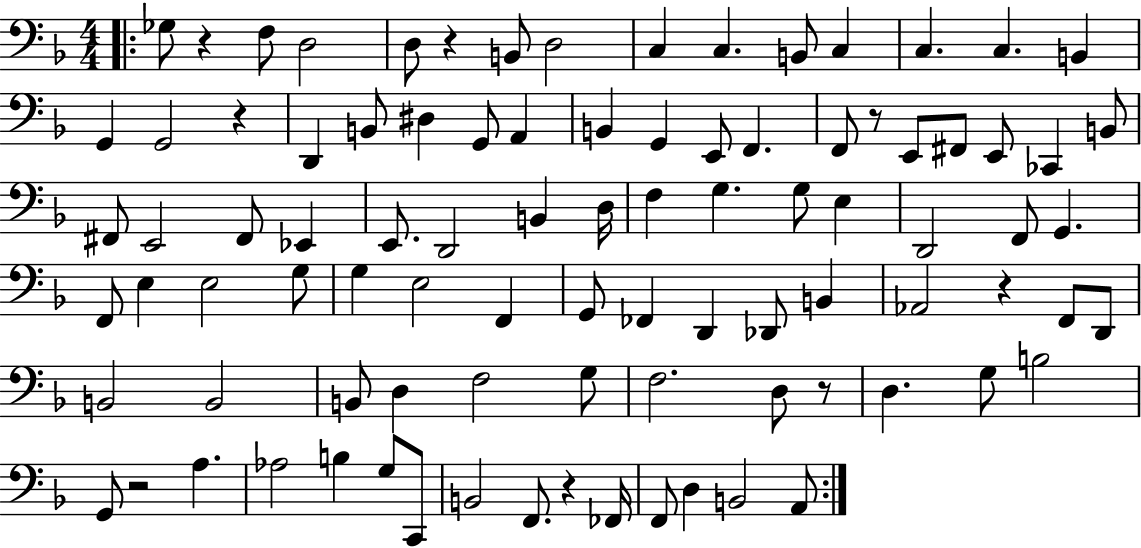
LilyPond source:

{
  \clef bass
  \numericTimeSignature
  \time 4/4
  \key f \major
  \repeat volta 2 { \bar ".|:" ges8 r4 f8 d2 | d8 r4 b,8 d2 | c4 c4. b,8 c4 | c4. c4. b,4 | \break g,4 g,2 r4 | d,4 b,8 dis4 g,8 a,4 | b,4 g,4 e,8 f,4. | f,8 r8 e,8 fis,8 e,8 ces,4 b,8 | \break fis,8 e,2 fis,8 ees,4 | e,8. d,2 b,4 d16 | f4 g4. g8 e4 | d,2 f,8 g,4. | \break f,8 e4 e2 g8 | g4 e2 f,4 | g,8 fes,4 d,4 des,8 b,4 | aes,2 r4 f,8 d,8 | \break b,2 b,2 | b,8 d4 f2 g8 | f2. d8 r8 | d4. g8 b2 | \break g,8 r2 a4. | aes2 b4 g8 c,8 | b,2 f,8. r4 fes,16 | f,8 d4 b,2 a,8 | \break }
}